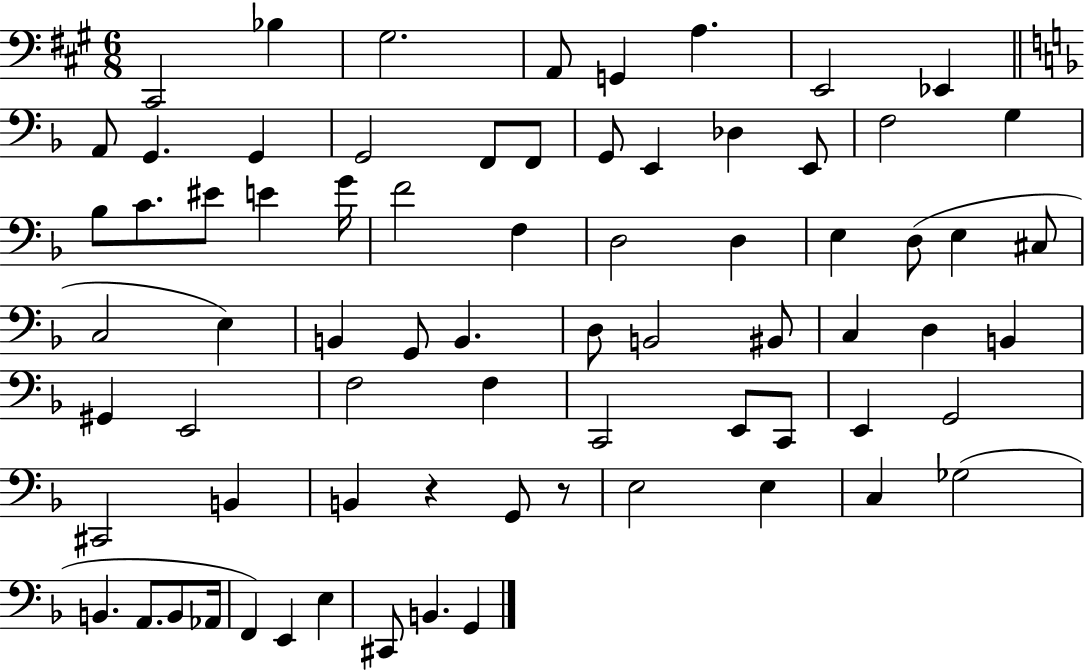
C#2/h Bb3/q G#3/h. A2/e G2/q A3/q. E2/h Eb2/q A2/e G2/q. G2/q G2/h F2/e F2/e G2/e E2/q Db3/q E2/e F3/h G3/q Bb3/e C4/e. E#4/e E4/q G4/s F4/h F3/q D3/h D3/q E3/q D3/e E3/q C#3/e C3/h E3/q B2/q G2/e B2/q. D3/e B2/h B#2/e C3/q D3/q B2/q G#2/q E2/h F3/h F3/q C2/h E2/e C2/e E2/q G2/h C#2/h B2/q B2/q R/q G2/e R/e E3/h E3/q C3/q Gb3/h B2/q. A2/e. B2/e Ab2/s F2/q E2/q E3/q C#2/e B2/q. G2/q